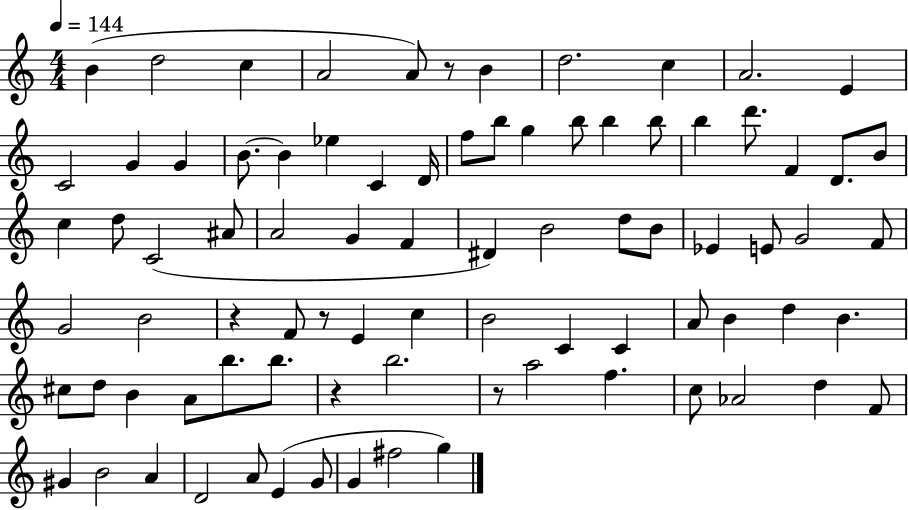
{
  \clef treble
  \numericTimeSignature
  \time 4/4
  \key c \major
  \tempo 4 = 144
  b'4( d''2 c''4 | a'2 a'8) r8 b'4 | d''2. c''4 | a'2. e'4 | \break c'2 g'4 g'4 | b'8.~ b'4 ees''4 c'4 d'16 | f''8 b''8 g''4 b''8 b''4 b''8 | b''4 d'''8. f'4 d'8. b'8 | \break c''4 d''8 c'2( ais'8 | a'2 g'4 f'4 | dis'4) b'2 d''8 b'8 | ees'4 e'8 g'2 f'8 | \break g'2 b'2 | r4 f'8 r8 e'4 c''4 | b'2 c'4 c'4 | a'8 b'4 d''4 b'4. | \break cis''8 d''8 b'4 a'8 b''8. b''8. | r4 b''2. | r8 a''2 f''4. | c''8 aes'2 d''4 f'8 | \break gis'4 b'2 a'4 | d'2 a'8 e'4( g'8 | g'4 fis''2 g''4) | \bar "|."
}